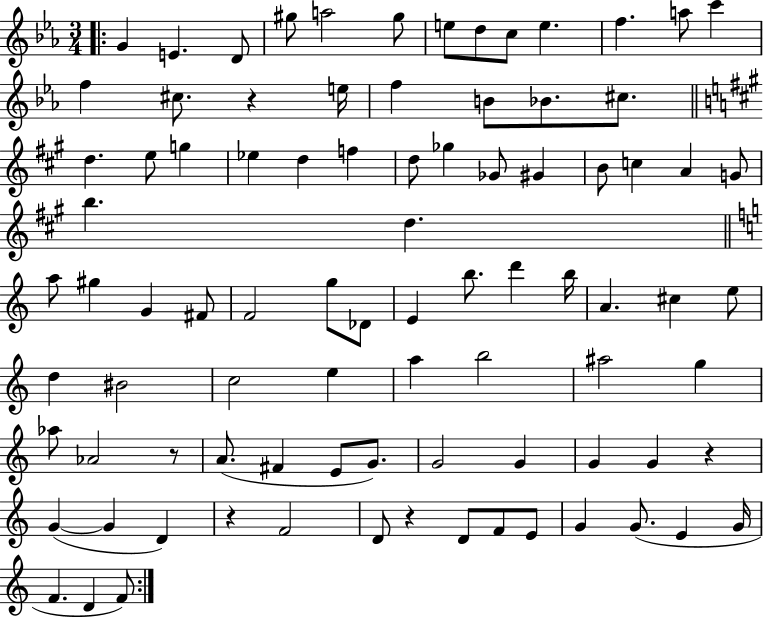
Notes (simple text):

G4/q E4/q. D4/e G#5/e A5/h G#5/e E5/e D5/e C5/e E5/q. F5/q. A5/e C6/q F5/q C#5/e. R/q E5/s F5/q B4/e Bb4/e. C#5/e. D5/q. E5/e G5/q Eb5/q D5/q F5/q D5/e Gb5/q Gb4/e G#4/q B4/e C5/q A4/q G4/e B5/q. D5/q. A5/e G#5/q G4/q F#4/e F4/h G5/e Db4/e E4/q B5/e. D6/q B5/s A4/q. C#5/q E5/e D5/q B#4/h C5/h E5/q A5/q B5/h A#5/h G5/q Ab5/e Ab4/h R/e A4/e. F#4/q E4/e G4/e. G4/h G4/q G4/q G4/q R/q G4/q G4/q D4/q R/q F4/h D4/e R/q D4/e F4/e E4/e G4/q G4/e. E4/q G4/s F4/q. D4/q F4/e